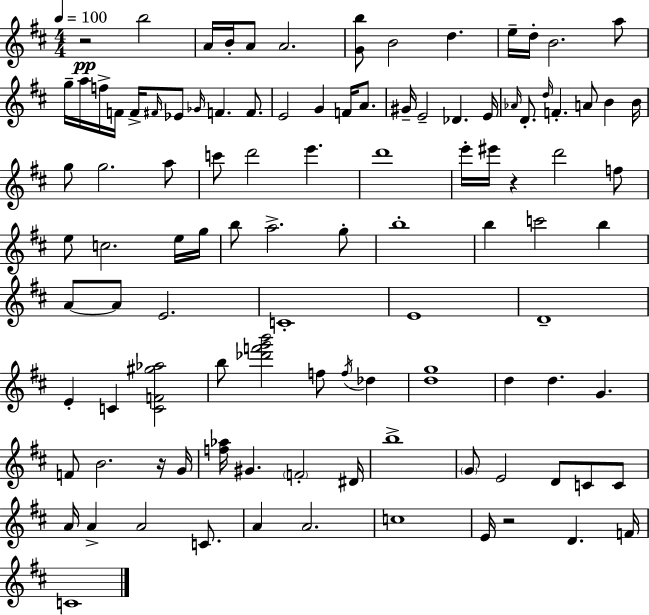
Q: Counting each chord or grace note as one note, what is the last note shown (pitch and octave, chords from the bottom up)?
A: C4